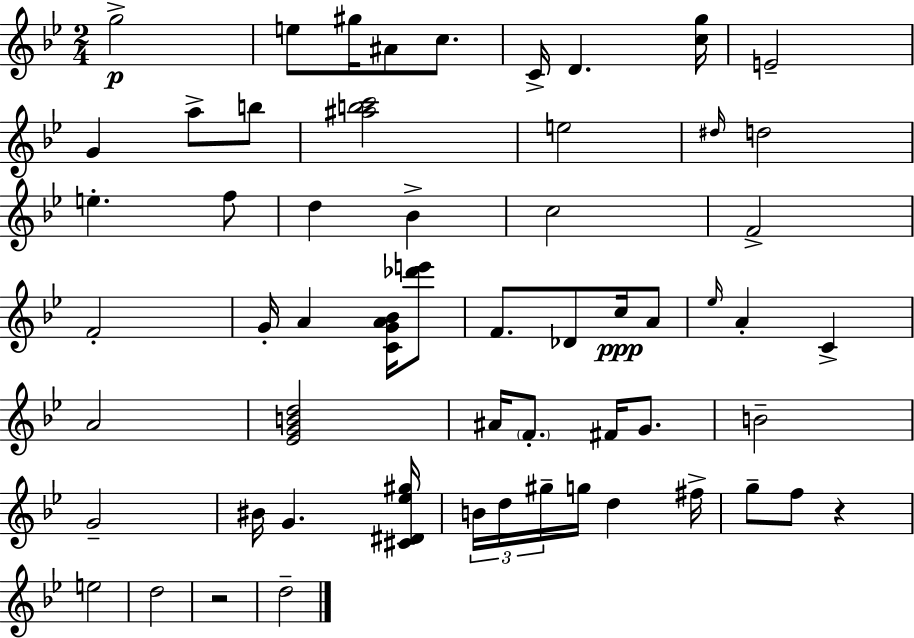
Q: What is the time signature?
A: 2/4